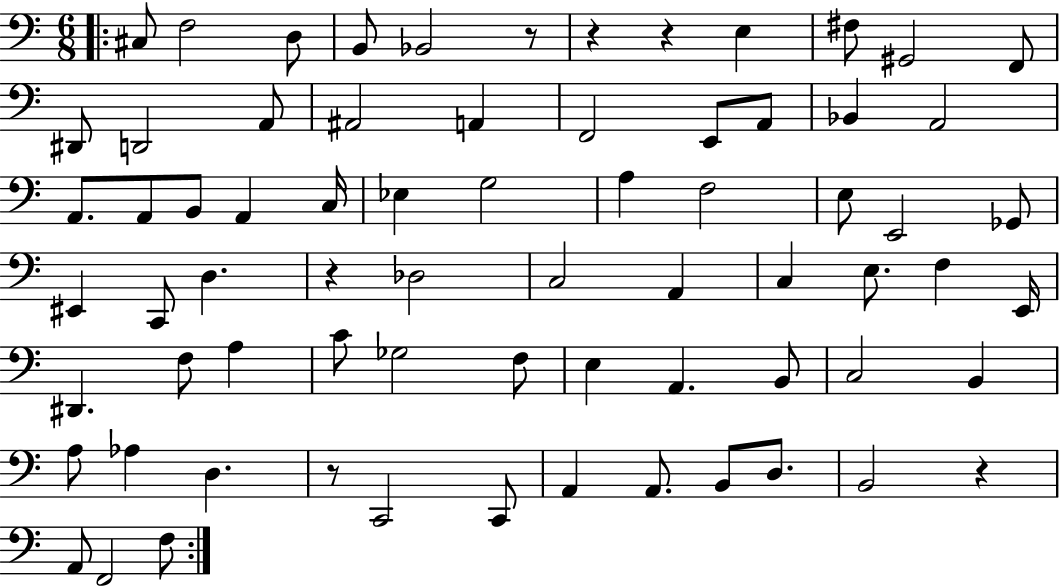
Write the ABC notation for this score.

X:1
T:
M:6/8
L:1/8
K:C clef=bass
|: ^C, F,4 D, | B,, _B,,4 z | z2 z2 E,2 | ^F, ^G,,4 =F,, |
^D,, =D,,4 A,, | ^A,,4 =A,,2 | F,,4 E,, A,, | _B,,2 A,,4 |
A,,3/2 A,, B,, A,,2 C,/2 | _E,2 G,4 | A,2 F,4 | E, E,,4 _G,, |
^E,,2 C,, D,3 | z2 _D,4 | C,4 A,,2 | C,2 E,3/2 F,2 E,,/2 |
^D,,3 F, A,2 | C _G,4 F, | E,2 A,,3 B,, | C,4 B,,2 |
A, _A,2 D,3 | z C,,4 C,, | A,,2 A,,3/2 B,, D,3/2 | B,,4 z2 |
A,, F,,4 F, :|